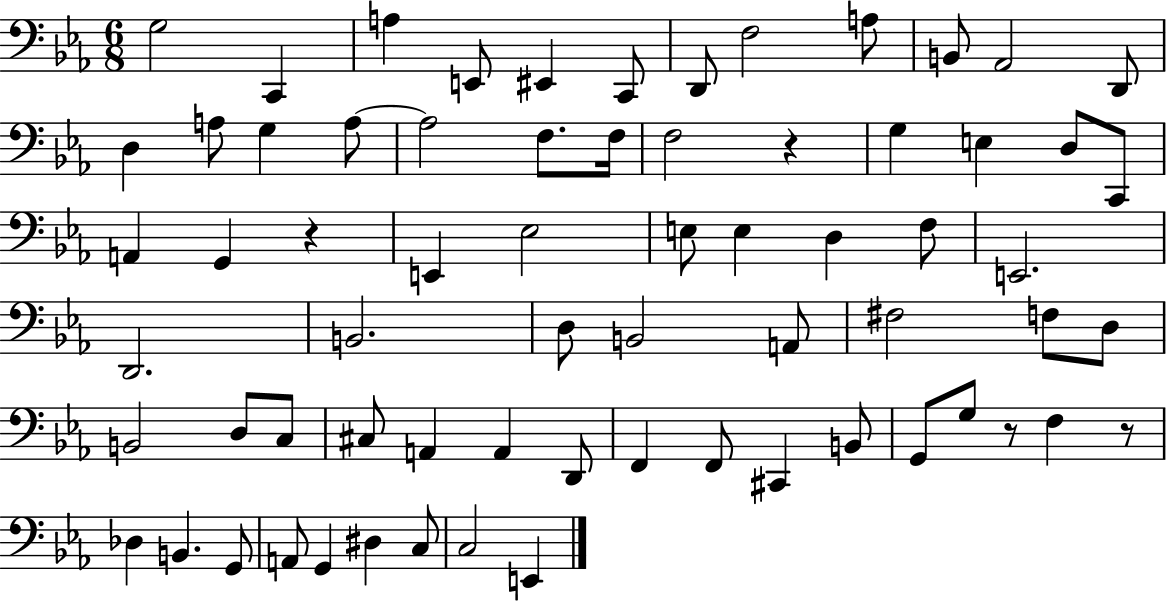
{
  \clef bass
  \numericTimeSignature
  \time 6/8
  \key ees \major
  g2 c,4 | a4 e,8 eis,4 c,8 | d,8 f2 a8 | b,8 aes,2 d,8 | \break d4 a8 g4 a8~ | a2 f8. f16 | f2 r4 | g4 e4 d8 c,8 | \break a,4 g,4 r4 | e,4 ees2 | e8 e4 d4 f8 | e,2. | \break d,2. | b,2. | d8 b,2 a,8 | fis2 f8 d8 | \break b,2 d8 c8 | cis8 a,4 a,4 d,8 | f,4 f,8 cis,4 b,8 | g,8 g8 r8 f4 r8 | \break des4 b,4. g,8 | a,8 g,4 dis4 c8 | c2 e,4 | \bar "|."
}